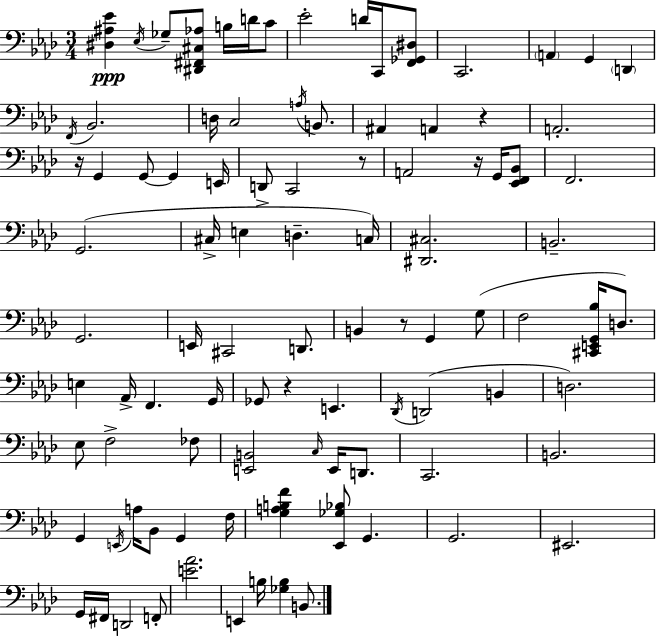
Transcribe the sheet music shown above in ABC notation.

X:1
T:
M:3/4
L:1/8
K:Ab clef=bass
!ppp![^D,^A,E]2 {/E,/2} !tenuto!_G, [^D,,^F,,^C,_A,] =B,/2 =D/2 =C | .E4 =D/2 C,,/2 [F,,_G,,^D,] | C,,6 | =A,,2 G,,2 =D,,2 |
{/F,,/2} B,,6 | =D,/2 C,4 {/=A,/2} =B,,3/2 | ^A,,2 =A,,2 z2 | .=A,,6 |
z/2 G,,2 G,,- G,,2 =E,,/2 | !accent!=D,, C,,4 z | =A,,4 z/2 G,,/2 [E,,F,,B,,] | F,,6 |
(G,,6 | !accent!^C,/2 =E,2 !tenuto!=D,3 =C,/2) | [^D,,^C,]6 | !tenuto!=B,,6 |
G,,6 | =E,,/2 ^C,,4 =D,,3/2 | =B,,2 z G,,2 (G, | F,4 [^C,,=E,,G,,B,]/2 =D,3/2) |
=E,2 !accent!A,,/2 F,,3 G,,/2 | _G,, z2 =E,,3 | {/D,,/2} (=D,,4 =B,,2 | =D,6) |
E, !accent!F,4 _F, | [=E,,=B,,]4 {C,/2} =E,,/2 =D,,3/2 | C,,6 | =B,,6 |
G,,2 {/=E,,/2} =A,/2 B,, G,,2 F,/2 | [G,=A,=B,F]2 [E,,_G,_B,] =G,,3 | G,,6 | ^E,,6 |
G,,/2 ^F,,/2 =D,,4 .=F,, | [=EA]6 | =E,,2 =B,/2 [_G,=B,]2 =B,,3/2 |]